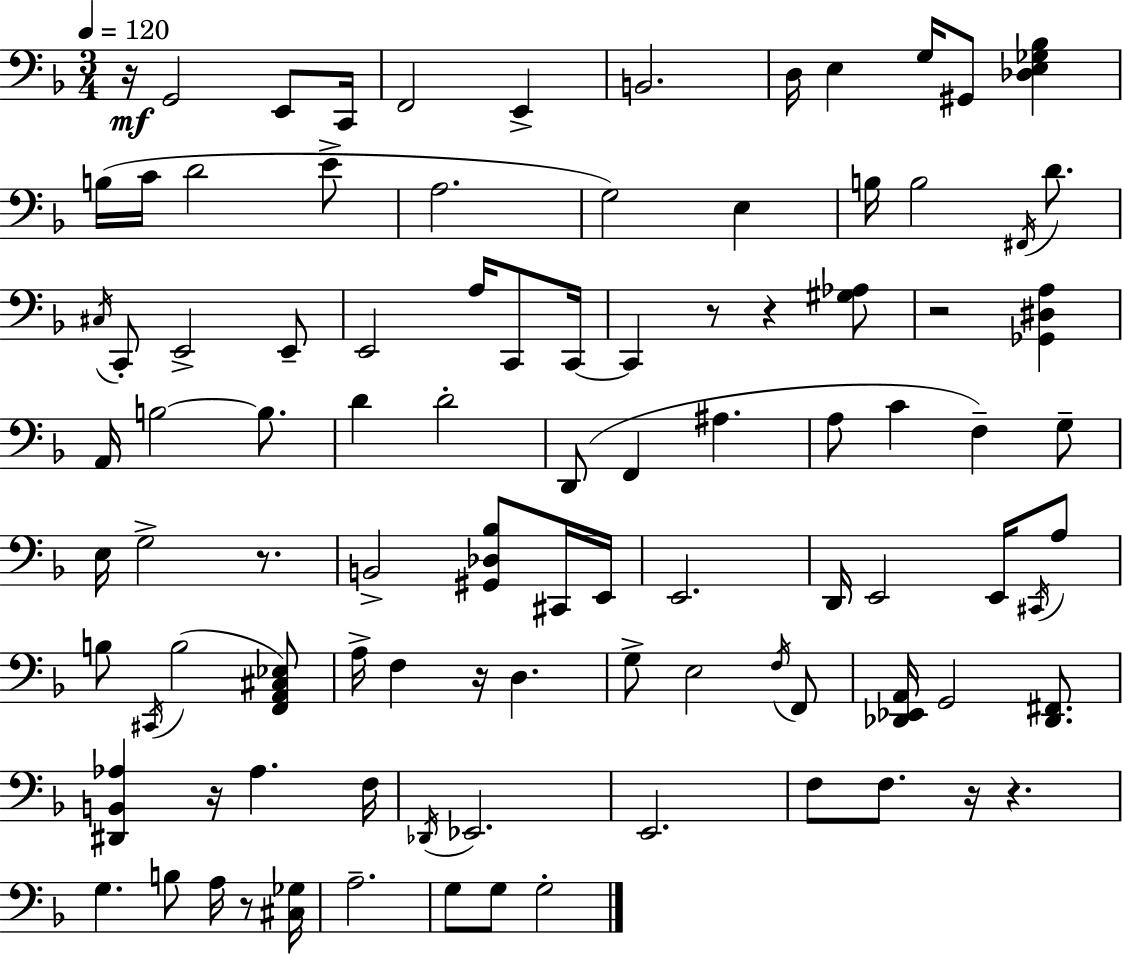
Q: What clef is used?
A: bass